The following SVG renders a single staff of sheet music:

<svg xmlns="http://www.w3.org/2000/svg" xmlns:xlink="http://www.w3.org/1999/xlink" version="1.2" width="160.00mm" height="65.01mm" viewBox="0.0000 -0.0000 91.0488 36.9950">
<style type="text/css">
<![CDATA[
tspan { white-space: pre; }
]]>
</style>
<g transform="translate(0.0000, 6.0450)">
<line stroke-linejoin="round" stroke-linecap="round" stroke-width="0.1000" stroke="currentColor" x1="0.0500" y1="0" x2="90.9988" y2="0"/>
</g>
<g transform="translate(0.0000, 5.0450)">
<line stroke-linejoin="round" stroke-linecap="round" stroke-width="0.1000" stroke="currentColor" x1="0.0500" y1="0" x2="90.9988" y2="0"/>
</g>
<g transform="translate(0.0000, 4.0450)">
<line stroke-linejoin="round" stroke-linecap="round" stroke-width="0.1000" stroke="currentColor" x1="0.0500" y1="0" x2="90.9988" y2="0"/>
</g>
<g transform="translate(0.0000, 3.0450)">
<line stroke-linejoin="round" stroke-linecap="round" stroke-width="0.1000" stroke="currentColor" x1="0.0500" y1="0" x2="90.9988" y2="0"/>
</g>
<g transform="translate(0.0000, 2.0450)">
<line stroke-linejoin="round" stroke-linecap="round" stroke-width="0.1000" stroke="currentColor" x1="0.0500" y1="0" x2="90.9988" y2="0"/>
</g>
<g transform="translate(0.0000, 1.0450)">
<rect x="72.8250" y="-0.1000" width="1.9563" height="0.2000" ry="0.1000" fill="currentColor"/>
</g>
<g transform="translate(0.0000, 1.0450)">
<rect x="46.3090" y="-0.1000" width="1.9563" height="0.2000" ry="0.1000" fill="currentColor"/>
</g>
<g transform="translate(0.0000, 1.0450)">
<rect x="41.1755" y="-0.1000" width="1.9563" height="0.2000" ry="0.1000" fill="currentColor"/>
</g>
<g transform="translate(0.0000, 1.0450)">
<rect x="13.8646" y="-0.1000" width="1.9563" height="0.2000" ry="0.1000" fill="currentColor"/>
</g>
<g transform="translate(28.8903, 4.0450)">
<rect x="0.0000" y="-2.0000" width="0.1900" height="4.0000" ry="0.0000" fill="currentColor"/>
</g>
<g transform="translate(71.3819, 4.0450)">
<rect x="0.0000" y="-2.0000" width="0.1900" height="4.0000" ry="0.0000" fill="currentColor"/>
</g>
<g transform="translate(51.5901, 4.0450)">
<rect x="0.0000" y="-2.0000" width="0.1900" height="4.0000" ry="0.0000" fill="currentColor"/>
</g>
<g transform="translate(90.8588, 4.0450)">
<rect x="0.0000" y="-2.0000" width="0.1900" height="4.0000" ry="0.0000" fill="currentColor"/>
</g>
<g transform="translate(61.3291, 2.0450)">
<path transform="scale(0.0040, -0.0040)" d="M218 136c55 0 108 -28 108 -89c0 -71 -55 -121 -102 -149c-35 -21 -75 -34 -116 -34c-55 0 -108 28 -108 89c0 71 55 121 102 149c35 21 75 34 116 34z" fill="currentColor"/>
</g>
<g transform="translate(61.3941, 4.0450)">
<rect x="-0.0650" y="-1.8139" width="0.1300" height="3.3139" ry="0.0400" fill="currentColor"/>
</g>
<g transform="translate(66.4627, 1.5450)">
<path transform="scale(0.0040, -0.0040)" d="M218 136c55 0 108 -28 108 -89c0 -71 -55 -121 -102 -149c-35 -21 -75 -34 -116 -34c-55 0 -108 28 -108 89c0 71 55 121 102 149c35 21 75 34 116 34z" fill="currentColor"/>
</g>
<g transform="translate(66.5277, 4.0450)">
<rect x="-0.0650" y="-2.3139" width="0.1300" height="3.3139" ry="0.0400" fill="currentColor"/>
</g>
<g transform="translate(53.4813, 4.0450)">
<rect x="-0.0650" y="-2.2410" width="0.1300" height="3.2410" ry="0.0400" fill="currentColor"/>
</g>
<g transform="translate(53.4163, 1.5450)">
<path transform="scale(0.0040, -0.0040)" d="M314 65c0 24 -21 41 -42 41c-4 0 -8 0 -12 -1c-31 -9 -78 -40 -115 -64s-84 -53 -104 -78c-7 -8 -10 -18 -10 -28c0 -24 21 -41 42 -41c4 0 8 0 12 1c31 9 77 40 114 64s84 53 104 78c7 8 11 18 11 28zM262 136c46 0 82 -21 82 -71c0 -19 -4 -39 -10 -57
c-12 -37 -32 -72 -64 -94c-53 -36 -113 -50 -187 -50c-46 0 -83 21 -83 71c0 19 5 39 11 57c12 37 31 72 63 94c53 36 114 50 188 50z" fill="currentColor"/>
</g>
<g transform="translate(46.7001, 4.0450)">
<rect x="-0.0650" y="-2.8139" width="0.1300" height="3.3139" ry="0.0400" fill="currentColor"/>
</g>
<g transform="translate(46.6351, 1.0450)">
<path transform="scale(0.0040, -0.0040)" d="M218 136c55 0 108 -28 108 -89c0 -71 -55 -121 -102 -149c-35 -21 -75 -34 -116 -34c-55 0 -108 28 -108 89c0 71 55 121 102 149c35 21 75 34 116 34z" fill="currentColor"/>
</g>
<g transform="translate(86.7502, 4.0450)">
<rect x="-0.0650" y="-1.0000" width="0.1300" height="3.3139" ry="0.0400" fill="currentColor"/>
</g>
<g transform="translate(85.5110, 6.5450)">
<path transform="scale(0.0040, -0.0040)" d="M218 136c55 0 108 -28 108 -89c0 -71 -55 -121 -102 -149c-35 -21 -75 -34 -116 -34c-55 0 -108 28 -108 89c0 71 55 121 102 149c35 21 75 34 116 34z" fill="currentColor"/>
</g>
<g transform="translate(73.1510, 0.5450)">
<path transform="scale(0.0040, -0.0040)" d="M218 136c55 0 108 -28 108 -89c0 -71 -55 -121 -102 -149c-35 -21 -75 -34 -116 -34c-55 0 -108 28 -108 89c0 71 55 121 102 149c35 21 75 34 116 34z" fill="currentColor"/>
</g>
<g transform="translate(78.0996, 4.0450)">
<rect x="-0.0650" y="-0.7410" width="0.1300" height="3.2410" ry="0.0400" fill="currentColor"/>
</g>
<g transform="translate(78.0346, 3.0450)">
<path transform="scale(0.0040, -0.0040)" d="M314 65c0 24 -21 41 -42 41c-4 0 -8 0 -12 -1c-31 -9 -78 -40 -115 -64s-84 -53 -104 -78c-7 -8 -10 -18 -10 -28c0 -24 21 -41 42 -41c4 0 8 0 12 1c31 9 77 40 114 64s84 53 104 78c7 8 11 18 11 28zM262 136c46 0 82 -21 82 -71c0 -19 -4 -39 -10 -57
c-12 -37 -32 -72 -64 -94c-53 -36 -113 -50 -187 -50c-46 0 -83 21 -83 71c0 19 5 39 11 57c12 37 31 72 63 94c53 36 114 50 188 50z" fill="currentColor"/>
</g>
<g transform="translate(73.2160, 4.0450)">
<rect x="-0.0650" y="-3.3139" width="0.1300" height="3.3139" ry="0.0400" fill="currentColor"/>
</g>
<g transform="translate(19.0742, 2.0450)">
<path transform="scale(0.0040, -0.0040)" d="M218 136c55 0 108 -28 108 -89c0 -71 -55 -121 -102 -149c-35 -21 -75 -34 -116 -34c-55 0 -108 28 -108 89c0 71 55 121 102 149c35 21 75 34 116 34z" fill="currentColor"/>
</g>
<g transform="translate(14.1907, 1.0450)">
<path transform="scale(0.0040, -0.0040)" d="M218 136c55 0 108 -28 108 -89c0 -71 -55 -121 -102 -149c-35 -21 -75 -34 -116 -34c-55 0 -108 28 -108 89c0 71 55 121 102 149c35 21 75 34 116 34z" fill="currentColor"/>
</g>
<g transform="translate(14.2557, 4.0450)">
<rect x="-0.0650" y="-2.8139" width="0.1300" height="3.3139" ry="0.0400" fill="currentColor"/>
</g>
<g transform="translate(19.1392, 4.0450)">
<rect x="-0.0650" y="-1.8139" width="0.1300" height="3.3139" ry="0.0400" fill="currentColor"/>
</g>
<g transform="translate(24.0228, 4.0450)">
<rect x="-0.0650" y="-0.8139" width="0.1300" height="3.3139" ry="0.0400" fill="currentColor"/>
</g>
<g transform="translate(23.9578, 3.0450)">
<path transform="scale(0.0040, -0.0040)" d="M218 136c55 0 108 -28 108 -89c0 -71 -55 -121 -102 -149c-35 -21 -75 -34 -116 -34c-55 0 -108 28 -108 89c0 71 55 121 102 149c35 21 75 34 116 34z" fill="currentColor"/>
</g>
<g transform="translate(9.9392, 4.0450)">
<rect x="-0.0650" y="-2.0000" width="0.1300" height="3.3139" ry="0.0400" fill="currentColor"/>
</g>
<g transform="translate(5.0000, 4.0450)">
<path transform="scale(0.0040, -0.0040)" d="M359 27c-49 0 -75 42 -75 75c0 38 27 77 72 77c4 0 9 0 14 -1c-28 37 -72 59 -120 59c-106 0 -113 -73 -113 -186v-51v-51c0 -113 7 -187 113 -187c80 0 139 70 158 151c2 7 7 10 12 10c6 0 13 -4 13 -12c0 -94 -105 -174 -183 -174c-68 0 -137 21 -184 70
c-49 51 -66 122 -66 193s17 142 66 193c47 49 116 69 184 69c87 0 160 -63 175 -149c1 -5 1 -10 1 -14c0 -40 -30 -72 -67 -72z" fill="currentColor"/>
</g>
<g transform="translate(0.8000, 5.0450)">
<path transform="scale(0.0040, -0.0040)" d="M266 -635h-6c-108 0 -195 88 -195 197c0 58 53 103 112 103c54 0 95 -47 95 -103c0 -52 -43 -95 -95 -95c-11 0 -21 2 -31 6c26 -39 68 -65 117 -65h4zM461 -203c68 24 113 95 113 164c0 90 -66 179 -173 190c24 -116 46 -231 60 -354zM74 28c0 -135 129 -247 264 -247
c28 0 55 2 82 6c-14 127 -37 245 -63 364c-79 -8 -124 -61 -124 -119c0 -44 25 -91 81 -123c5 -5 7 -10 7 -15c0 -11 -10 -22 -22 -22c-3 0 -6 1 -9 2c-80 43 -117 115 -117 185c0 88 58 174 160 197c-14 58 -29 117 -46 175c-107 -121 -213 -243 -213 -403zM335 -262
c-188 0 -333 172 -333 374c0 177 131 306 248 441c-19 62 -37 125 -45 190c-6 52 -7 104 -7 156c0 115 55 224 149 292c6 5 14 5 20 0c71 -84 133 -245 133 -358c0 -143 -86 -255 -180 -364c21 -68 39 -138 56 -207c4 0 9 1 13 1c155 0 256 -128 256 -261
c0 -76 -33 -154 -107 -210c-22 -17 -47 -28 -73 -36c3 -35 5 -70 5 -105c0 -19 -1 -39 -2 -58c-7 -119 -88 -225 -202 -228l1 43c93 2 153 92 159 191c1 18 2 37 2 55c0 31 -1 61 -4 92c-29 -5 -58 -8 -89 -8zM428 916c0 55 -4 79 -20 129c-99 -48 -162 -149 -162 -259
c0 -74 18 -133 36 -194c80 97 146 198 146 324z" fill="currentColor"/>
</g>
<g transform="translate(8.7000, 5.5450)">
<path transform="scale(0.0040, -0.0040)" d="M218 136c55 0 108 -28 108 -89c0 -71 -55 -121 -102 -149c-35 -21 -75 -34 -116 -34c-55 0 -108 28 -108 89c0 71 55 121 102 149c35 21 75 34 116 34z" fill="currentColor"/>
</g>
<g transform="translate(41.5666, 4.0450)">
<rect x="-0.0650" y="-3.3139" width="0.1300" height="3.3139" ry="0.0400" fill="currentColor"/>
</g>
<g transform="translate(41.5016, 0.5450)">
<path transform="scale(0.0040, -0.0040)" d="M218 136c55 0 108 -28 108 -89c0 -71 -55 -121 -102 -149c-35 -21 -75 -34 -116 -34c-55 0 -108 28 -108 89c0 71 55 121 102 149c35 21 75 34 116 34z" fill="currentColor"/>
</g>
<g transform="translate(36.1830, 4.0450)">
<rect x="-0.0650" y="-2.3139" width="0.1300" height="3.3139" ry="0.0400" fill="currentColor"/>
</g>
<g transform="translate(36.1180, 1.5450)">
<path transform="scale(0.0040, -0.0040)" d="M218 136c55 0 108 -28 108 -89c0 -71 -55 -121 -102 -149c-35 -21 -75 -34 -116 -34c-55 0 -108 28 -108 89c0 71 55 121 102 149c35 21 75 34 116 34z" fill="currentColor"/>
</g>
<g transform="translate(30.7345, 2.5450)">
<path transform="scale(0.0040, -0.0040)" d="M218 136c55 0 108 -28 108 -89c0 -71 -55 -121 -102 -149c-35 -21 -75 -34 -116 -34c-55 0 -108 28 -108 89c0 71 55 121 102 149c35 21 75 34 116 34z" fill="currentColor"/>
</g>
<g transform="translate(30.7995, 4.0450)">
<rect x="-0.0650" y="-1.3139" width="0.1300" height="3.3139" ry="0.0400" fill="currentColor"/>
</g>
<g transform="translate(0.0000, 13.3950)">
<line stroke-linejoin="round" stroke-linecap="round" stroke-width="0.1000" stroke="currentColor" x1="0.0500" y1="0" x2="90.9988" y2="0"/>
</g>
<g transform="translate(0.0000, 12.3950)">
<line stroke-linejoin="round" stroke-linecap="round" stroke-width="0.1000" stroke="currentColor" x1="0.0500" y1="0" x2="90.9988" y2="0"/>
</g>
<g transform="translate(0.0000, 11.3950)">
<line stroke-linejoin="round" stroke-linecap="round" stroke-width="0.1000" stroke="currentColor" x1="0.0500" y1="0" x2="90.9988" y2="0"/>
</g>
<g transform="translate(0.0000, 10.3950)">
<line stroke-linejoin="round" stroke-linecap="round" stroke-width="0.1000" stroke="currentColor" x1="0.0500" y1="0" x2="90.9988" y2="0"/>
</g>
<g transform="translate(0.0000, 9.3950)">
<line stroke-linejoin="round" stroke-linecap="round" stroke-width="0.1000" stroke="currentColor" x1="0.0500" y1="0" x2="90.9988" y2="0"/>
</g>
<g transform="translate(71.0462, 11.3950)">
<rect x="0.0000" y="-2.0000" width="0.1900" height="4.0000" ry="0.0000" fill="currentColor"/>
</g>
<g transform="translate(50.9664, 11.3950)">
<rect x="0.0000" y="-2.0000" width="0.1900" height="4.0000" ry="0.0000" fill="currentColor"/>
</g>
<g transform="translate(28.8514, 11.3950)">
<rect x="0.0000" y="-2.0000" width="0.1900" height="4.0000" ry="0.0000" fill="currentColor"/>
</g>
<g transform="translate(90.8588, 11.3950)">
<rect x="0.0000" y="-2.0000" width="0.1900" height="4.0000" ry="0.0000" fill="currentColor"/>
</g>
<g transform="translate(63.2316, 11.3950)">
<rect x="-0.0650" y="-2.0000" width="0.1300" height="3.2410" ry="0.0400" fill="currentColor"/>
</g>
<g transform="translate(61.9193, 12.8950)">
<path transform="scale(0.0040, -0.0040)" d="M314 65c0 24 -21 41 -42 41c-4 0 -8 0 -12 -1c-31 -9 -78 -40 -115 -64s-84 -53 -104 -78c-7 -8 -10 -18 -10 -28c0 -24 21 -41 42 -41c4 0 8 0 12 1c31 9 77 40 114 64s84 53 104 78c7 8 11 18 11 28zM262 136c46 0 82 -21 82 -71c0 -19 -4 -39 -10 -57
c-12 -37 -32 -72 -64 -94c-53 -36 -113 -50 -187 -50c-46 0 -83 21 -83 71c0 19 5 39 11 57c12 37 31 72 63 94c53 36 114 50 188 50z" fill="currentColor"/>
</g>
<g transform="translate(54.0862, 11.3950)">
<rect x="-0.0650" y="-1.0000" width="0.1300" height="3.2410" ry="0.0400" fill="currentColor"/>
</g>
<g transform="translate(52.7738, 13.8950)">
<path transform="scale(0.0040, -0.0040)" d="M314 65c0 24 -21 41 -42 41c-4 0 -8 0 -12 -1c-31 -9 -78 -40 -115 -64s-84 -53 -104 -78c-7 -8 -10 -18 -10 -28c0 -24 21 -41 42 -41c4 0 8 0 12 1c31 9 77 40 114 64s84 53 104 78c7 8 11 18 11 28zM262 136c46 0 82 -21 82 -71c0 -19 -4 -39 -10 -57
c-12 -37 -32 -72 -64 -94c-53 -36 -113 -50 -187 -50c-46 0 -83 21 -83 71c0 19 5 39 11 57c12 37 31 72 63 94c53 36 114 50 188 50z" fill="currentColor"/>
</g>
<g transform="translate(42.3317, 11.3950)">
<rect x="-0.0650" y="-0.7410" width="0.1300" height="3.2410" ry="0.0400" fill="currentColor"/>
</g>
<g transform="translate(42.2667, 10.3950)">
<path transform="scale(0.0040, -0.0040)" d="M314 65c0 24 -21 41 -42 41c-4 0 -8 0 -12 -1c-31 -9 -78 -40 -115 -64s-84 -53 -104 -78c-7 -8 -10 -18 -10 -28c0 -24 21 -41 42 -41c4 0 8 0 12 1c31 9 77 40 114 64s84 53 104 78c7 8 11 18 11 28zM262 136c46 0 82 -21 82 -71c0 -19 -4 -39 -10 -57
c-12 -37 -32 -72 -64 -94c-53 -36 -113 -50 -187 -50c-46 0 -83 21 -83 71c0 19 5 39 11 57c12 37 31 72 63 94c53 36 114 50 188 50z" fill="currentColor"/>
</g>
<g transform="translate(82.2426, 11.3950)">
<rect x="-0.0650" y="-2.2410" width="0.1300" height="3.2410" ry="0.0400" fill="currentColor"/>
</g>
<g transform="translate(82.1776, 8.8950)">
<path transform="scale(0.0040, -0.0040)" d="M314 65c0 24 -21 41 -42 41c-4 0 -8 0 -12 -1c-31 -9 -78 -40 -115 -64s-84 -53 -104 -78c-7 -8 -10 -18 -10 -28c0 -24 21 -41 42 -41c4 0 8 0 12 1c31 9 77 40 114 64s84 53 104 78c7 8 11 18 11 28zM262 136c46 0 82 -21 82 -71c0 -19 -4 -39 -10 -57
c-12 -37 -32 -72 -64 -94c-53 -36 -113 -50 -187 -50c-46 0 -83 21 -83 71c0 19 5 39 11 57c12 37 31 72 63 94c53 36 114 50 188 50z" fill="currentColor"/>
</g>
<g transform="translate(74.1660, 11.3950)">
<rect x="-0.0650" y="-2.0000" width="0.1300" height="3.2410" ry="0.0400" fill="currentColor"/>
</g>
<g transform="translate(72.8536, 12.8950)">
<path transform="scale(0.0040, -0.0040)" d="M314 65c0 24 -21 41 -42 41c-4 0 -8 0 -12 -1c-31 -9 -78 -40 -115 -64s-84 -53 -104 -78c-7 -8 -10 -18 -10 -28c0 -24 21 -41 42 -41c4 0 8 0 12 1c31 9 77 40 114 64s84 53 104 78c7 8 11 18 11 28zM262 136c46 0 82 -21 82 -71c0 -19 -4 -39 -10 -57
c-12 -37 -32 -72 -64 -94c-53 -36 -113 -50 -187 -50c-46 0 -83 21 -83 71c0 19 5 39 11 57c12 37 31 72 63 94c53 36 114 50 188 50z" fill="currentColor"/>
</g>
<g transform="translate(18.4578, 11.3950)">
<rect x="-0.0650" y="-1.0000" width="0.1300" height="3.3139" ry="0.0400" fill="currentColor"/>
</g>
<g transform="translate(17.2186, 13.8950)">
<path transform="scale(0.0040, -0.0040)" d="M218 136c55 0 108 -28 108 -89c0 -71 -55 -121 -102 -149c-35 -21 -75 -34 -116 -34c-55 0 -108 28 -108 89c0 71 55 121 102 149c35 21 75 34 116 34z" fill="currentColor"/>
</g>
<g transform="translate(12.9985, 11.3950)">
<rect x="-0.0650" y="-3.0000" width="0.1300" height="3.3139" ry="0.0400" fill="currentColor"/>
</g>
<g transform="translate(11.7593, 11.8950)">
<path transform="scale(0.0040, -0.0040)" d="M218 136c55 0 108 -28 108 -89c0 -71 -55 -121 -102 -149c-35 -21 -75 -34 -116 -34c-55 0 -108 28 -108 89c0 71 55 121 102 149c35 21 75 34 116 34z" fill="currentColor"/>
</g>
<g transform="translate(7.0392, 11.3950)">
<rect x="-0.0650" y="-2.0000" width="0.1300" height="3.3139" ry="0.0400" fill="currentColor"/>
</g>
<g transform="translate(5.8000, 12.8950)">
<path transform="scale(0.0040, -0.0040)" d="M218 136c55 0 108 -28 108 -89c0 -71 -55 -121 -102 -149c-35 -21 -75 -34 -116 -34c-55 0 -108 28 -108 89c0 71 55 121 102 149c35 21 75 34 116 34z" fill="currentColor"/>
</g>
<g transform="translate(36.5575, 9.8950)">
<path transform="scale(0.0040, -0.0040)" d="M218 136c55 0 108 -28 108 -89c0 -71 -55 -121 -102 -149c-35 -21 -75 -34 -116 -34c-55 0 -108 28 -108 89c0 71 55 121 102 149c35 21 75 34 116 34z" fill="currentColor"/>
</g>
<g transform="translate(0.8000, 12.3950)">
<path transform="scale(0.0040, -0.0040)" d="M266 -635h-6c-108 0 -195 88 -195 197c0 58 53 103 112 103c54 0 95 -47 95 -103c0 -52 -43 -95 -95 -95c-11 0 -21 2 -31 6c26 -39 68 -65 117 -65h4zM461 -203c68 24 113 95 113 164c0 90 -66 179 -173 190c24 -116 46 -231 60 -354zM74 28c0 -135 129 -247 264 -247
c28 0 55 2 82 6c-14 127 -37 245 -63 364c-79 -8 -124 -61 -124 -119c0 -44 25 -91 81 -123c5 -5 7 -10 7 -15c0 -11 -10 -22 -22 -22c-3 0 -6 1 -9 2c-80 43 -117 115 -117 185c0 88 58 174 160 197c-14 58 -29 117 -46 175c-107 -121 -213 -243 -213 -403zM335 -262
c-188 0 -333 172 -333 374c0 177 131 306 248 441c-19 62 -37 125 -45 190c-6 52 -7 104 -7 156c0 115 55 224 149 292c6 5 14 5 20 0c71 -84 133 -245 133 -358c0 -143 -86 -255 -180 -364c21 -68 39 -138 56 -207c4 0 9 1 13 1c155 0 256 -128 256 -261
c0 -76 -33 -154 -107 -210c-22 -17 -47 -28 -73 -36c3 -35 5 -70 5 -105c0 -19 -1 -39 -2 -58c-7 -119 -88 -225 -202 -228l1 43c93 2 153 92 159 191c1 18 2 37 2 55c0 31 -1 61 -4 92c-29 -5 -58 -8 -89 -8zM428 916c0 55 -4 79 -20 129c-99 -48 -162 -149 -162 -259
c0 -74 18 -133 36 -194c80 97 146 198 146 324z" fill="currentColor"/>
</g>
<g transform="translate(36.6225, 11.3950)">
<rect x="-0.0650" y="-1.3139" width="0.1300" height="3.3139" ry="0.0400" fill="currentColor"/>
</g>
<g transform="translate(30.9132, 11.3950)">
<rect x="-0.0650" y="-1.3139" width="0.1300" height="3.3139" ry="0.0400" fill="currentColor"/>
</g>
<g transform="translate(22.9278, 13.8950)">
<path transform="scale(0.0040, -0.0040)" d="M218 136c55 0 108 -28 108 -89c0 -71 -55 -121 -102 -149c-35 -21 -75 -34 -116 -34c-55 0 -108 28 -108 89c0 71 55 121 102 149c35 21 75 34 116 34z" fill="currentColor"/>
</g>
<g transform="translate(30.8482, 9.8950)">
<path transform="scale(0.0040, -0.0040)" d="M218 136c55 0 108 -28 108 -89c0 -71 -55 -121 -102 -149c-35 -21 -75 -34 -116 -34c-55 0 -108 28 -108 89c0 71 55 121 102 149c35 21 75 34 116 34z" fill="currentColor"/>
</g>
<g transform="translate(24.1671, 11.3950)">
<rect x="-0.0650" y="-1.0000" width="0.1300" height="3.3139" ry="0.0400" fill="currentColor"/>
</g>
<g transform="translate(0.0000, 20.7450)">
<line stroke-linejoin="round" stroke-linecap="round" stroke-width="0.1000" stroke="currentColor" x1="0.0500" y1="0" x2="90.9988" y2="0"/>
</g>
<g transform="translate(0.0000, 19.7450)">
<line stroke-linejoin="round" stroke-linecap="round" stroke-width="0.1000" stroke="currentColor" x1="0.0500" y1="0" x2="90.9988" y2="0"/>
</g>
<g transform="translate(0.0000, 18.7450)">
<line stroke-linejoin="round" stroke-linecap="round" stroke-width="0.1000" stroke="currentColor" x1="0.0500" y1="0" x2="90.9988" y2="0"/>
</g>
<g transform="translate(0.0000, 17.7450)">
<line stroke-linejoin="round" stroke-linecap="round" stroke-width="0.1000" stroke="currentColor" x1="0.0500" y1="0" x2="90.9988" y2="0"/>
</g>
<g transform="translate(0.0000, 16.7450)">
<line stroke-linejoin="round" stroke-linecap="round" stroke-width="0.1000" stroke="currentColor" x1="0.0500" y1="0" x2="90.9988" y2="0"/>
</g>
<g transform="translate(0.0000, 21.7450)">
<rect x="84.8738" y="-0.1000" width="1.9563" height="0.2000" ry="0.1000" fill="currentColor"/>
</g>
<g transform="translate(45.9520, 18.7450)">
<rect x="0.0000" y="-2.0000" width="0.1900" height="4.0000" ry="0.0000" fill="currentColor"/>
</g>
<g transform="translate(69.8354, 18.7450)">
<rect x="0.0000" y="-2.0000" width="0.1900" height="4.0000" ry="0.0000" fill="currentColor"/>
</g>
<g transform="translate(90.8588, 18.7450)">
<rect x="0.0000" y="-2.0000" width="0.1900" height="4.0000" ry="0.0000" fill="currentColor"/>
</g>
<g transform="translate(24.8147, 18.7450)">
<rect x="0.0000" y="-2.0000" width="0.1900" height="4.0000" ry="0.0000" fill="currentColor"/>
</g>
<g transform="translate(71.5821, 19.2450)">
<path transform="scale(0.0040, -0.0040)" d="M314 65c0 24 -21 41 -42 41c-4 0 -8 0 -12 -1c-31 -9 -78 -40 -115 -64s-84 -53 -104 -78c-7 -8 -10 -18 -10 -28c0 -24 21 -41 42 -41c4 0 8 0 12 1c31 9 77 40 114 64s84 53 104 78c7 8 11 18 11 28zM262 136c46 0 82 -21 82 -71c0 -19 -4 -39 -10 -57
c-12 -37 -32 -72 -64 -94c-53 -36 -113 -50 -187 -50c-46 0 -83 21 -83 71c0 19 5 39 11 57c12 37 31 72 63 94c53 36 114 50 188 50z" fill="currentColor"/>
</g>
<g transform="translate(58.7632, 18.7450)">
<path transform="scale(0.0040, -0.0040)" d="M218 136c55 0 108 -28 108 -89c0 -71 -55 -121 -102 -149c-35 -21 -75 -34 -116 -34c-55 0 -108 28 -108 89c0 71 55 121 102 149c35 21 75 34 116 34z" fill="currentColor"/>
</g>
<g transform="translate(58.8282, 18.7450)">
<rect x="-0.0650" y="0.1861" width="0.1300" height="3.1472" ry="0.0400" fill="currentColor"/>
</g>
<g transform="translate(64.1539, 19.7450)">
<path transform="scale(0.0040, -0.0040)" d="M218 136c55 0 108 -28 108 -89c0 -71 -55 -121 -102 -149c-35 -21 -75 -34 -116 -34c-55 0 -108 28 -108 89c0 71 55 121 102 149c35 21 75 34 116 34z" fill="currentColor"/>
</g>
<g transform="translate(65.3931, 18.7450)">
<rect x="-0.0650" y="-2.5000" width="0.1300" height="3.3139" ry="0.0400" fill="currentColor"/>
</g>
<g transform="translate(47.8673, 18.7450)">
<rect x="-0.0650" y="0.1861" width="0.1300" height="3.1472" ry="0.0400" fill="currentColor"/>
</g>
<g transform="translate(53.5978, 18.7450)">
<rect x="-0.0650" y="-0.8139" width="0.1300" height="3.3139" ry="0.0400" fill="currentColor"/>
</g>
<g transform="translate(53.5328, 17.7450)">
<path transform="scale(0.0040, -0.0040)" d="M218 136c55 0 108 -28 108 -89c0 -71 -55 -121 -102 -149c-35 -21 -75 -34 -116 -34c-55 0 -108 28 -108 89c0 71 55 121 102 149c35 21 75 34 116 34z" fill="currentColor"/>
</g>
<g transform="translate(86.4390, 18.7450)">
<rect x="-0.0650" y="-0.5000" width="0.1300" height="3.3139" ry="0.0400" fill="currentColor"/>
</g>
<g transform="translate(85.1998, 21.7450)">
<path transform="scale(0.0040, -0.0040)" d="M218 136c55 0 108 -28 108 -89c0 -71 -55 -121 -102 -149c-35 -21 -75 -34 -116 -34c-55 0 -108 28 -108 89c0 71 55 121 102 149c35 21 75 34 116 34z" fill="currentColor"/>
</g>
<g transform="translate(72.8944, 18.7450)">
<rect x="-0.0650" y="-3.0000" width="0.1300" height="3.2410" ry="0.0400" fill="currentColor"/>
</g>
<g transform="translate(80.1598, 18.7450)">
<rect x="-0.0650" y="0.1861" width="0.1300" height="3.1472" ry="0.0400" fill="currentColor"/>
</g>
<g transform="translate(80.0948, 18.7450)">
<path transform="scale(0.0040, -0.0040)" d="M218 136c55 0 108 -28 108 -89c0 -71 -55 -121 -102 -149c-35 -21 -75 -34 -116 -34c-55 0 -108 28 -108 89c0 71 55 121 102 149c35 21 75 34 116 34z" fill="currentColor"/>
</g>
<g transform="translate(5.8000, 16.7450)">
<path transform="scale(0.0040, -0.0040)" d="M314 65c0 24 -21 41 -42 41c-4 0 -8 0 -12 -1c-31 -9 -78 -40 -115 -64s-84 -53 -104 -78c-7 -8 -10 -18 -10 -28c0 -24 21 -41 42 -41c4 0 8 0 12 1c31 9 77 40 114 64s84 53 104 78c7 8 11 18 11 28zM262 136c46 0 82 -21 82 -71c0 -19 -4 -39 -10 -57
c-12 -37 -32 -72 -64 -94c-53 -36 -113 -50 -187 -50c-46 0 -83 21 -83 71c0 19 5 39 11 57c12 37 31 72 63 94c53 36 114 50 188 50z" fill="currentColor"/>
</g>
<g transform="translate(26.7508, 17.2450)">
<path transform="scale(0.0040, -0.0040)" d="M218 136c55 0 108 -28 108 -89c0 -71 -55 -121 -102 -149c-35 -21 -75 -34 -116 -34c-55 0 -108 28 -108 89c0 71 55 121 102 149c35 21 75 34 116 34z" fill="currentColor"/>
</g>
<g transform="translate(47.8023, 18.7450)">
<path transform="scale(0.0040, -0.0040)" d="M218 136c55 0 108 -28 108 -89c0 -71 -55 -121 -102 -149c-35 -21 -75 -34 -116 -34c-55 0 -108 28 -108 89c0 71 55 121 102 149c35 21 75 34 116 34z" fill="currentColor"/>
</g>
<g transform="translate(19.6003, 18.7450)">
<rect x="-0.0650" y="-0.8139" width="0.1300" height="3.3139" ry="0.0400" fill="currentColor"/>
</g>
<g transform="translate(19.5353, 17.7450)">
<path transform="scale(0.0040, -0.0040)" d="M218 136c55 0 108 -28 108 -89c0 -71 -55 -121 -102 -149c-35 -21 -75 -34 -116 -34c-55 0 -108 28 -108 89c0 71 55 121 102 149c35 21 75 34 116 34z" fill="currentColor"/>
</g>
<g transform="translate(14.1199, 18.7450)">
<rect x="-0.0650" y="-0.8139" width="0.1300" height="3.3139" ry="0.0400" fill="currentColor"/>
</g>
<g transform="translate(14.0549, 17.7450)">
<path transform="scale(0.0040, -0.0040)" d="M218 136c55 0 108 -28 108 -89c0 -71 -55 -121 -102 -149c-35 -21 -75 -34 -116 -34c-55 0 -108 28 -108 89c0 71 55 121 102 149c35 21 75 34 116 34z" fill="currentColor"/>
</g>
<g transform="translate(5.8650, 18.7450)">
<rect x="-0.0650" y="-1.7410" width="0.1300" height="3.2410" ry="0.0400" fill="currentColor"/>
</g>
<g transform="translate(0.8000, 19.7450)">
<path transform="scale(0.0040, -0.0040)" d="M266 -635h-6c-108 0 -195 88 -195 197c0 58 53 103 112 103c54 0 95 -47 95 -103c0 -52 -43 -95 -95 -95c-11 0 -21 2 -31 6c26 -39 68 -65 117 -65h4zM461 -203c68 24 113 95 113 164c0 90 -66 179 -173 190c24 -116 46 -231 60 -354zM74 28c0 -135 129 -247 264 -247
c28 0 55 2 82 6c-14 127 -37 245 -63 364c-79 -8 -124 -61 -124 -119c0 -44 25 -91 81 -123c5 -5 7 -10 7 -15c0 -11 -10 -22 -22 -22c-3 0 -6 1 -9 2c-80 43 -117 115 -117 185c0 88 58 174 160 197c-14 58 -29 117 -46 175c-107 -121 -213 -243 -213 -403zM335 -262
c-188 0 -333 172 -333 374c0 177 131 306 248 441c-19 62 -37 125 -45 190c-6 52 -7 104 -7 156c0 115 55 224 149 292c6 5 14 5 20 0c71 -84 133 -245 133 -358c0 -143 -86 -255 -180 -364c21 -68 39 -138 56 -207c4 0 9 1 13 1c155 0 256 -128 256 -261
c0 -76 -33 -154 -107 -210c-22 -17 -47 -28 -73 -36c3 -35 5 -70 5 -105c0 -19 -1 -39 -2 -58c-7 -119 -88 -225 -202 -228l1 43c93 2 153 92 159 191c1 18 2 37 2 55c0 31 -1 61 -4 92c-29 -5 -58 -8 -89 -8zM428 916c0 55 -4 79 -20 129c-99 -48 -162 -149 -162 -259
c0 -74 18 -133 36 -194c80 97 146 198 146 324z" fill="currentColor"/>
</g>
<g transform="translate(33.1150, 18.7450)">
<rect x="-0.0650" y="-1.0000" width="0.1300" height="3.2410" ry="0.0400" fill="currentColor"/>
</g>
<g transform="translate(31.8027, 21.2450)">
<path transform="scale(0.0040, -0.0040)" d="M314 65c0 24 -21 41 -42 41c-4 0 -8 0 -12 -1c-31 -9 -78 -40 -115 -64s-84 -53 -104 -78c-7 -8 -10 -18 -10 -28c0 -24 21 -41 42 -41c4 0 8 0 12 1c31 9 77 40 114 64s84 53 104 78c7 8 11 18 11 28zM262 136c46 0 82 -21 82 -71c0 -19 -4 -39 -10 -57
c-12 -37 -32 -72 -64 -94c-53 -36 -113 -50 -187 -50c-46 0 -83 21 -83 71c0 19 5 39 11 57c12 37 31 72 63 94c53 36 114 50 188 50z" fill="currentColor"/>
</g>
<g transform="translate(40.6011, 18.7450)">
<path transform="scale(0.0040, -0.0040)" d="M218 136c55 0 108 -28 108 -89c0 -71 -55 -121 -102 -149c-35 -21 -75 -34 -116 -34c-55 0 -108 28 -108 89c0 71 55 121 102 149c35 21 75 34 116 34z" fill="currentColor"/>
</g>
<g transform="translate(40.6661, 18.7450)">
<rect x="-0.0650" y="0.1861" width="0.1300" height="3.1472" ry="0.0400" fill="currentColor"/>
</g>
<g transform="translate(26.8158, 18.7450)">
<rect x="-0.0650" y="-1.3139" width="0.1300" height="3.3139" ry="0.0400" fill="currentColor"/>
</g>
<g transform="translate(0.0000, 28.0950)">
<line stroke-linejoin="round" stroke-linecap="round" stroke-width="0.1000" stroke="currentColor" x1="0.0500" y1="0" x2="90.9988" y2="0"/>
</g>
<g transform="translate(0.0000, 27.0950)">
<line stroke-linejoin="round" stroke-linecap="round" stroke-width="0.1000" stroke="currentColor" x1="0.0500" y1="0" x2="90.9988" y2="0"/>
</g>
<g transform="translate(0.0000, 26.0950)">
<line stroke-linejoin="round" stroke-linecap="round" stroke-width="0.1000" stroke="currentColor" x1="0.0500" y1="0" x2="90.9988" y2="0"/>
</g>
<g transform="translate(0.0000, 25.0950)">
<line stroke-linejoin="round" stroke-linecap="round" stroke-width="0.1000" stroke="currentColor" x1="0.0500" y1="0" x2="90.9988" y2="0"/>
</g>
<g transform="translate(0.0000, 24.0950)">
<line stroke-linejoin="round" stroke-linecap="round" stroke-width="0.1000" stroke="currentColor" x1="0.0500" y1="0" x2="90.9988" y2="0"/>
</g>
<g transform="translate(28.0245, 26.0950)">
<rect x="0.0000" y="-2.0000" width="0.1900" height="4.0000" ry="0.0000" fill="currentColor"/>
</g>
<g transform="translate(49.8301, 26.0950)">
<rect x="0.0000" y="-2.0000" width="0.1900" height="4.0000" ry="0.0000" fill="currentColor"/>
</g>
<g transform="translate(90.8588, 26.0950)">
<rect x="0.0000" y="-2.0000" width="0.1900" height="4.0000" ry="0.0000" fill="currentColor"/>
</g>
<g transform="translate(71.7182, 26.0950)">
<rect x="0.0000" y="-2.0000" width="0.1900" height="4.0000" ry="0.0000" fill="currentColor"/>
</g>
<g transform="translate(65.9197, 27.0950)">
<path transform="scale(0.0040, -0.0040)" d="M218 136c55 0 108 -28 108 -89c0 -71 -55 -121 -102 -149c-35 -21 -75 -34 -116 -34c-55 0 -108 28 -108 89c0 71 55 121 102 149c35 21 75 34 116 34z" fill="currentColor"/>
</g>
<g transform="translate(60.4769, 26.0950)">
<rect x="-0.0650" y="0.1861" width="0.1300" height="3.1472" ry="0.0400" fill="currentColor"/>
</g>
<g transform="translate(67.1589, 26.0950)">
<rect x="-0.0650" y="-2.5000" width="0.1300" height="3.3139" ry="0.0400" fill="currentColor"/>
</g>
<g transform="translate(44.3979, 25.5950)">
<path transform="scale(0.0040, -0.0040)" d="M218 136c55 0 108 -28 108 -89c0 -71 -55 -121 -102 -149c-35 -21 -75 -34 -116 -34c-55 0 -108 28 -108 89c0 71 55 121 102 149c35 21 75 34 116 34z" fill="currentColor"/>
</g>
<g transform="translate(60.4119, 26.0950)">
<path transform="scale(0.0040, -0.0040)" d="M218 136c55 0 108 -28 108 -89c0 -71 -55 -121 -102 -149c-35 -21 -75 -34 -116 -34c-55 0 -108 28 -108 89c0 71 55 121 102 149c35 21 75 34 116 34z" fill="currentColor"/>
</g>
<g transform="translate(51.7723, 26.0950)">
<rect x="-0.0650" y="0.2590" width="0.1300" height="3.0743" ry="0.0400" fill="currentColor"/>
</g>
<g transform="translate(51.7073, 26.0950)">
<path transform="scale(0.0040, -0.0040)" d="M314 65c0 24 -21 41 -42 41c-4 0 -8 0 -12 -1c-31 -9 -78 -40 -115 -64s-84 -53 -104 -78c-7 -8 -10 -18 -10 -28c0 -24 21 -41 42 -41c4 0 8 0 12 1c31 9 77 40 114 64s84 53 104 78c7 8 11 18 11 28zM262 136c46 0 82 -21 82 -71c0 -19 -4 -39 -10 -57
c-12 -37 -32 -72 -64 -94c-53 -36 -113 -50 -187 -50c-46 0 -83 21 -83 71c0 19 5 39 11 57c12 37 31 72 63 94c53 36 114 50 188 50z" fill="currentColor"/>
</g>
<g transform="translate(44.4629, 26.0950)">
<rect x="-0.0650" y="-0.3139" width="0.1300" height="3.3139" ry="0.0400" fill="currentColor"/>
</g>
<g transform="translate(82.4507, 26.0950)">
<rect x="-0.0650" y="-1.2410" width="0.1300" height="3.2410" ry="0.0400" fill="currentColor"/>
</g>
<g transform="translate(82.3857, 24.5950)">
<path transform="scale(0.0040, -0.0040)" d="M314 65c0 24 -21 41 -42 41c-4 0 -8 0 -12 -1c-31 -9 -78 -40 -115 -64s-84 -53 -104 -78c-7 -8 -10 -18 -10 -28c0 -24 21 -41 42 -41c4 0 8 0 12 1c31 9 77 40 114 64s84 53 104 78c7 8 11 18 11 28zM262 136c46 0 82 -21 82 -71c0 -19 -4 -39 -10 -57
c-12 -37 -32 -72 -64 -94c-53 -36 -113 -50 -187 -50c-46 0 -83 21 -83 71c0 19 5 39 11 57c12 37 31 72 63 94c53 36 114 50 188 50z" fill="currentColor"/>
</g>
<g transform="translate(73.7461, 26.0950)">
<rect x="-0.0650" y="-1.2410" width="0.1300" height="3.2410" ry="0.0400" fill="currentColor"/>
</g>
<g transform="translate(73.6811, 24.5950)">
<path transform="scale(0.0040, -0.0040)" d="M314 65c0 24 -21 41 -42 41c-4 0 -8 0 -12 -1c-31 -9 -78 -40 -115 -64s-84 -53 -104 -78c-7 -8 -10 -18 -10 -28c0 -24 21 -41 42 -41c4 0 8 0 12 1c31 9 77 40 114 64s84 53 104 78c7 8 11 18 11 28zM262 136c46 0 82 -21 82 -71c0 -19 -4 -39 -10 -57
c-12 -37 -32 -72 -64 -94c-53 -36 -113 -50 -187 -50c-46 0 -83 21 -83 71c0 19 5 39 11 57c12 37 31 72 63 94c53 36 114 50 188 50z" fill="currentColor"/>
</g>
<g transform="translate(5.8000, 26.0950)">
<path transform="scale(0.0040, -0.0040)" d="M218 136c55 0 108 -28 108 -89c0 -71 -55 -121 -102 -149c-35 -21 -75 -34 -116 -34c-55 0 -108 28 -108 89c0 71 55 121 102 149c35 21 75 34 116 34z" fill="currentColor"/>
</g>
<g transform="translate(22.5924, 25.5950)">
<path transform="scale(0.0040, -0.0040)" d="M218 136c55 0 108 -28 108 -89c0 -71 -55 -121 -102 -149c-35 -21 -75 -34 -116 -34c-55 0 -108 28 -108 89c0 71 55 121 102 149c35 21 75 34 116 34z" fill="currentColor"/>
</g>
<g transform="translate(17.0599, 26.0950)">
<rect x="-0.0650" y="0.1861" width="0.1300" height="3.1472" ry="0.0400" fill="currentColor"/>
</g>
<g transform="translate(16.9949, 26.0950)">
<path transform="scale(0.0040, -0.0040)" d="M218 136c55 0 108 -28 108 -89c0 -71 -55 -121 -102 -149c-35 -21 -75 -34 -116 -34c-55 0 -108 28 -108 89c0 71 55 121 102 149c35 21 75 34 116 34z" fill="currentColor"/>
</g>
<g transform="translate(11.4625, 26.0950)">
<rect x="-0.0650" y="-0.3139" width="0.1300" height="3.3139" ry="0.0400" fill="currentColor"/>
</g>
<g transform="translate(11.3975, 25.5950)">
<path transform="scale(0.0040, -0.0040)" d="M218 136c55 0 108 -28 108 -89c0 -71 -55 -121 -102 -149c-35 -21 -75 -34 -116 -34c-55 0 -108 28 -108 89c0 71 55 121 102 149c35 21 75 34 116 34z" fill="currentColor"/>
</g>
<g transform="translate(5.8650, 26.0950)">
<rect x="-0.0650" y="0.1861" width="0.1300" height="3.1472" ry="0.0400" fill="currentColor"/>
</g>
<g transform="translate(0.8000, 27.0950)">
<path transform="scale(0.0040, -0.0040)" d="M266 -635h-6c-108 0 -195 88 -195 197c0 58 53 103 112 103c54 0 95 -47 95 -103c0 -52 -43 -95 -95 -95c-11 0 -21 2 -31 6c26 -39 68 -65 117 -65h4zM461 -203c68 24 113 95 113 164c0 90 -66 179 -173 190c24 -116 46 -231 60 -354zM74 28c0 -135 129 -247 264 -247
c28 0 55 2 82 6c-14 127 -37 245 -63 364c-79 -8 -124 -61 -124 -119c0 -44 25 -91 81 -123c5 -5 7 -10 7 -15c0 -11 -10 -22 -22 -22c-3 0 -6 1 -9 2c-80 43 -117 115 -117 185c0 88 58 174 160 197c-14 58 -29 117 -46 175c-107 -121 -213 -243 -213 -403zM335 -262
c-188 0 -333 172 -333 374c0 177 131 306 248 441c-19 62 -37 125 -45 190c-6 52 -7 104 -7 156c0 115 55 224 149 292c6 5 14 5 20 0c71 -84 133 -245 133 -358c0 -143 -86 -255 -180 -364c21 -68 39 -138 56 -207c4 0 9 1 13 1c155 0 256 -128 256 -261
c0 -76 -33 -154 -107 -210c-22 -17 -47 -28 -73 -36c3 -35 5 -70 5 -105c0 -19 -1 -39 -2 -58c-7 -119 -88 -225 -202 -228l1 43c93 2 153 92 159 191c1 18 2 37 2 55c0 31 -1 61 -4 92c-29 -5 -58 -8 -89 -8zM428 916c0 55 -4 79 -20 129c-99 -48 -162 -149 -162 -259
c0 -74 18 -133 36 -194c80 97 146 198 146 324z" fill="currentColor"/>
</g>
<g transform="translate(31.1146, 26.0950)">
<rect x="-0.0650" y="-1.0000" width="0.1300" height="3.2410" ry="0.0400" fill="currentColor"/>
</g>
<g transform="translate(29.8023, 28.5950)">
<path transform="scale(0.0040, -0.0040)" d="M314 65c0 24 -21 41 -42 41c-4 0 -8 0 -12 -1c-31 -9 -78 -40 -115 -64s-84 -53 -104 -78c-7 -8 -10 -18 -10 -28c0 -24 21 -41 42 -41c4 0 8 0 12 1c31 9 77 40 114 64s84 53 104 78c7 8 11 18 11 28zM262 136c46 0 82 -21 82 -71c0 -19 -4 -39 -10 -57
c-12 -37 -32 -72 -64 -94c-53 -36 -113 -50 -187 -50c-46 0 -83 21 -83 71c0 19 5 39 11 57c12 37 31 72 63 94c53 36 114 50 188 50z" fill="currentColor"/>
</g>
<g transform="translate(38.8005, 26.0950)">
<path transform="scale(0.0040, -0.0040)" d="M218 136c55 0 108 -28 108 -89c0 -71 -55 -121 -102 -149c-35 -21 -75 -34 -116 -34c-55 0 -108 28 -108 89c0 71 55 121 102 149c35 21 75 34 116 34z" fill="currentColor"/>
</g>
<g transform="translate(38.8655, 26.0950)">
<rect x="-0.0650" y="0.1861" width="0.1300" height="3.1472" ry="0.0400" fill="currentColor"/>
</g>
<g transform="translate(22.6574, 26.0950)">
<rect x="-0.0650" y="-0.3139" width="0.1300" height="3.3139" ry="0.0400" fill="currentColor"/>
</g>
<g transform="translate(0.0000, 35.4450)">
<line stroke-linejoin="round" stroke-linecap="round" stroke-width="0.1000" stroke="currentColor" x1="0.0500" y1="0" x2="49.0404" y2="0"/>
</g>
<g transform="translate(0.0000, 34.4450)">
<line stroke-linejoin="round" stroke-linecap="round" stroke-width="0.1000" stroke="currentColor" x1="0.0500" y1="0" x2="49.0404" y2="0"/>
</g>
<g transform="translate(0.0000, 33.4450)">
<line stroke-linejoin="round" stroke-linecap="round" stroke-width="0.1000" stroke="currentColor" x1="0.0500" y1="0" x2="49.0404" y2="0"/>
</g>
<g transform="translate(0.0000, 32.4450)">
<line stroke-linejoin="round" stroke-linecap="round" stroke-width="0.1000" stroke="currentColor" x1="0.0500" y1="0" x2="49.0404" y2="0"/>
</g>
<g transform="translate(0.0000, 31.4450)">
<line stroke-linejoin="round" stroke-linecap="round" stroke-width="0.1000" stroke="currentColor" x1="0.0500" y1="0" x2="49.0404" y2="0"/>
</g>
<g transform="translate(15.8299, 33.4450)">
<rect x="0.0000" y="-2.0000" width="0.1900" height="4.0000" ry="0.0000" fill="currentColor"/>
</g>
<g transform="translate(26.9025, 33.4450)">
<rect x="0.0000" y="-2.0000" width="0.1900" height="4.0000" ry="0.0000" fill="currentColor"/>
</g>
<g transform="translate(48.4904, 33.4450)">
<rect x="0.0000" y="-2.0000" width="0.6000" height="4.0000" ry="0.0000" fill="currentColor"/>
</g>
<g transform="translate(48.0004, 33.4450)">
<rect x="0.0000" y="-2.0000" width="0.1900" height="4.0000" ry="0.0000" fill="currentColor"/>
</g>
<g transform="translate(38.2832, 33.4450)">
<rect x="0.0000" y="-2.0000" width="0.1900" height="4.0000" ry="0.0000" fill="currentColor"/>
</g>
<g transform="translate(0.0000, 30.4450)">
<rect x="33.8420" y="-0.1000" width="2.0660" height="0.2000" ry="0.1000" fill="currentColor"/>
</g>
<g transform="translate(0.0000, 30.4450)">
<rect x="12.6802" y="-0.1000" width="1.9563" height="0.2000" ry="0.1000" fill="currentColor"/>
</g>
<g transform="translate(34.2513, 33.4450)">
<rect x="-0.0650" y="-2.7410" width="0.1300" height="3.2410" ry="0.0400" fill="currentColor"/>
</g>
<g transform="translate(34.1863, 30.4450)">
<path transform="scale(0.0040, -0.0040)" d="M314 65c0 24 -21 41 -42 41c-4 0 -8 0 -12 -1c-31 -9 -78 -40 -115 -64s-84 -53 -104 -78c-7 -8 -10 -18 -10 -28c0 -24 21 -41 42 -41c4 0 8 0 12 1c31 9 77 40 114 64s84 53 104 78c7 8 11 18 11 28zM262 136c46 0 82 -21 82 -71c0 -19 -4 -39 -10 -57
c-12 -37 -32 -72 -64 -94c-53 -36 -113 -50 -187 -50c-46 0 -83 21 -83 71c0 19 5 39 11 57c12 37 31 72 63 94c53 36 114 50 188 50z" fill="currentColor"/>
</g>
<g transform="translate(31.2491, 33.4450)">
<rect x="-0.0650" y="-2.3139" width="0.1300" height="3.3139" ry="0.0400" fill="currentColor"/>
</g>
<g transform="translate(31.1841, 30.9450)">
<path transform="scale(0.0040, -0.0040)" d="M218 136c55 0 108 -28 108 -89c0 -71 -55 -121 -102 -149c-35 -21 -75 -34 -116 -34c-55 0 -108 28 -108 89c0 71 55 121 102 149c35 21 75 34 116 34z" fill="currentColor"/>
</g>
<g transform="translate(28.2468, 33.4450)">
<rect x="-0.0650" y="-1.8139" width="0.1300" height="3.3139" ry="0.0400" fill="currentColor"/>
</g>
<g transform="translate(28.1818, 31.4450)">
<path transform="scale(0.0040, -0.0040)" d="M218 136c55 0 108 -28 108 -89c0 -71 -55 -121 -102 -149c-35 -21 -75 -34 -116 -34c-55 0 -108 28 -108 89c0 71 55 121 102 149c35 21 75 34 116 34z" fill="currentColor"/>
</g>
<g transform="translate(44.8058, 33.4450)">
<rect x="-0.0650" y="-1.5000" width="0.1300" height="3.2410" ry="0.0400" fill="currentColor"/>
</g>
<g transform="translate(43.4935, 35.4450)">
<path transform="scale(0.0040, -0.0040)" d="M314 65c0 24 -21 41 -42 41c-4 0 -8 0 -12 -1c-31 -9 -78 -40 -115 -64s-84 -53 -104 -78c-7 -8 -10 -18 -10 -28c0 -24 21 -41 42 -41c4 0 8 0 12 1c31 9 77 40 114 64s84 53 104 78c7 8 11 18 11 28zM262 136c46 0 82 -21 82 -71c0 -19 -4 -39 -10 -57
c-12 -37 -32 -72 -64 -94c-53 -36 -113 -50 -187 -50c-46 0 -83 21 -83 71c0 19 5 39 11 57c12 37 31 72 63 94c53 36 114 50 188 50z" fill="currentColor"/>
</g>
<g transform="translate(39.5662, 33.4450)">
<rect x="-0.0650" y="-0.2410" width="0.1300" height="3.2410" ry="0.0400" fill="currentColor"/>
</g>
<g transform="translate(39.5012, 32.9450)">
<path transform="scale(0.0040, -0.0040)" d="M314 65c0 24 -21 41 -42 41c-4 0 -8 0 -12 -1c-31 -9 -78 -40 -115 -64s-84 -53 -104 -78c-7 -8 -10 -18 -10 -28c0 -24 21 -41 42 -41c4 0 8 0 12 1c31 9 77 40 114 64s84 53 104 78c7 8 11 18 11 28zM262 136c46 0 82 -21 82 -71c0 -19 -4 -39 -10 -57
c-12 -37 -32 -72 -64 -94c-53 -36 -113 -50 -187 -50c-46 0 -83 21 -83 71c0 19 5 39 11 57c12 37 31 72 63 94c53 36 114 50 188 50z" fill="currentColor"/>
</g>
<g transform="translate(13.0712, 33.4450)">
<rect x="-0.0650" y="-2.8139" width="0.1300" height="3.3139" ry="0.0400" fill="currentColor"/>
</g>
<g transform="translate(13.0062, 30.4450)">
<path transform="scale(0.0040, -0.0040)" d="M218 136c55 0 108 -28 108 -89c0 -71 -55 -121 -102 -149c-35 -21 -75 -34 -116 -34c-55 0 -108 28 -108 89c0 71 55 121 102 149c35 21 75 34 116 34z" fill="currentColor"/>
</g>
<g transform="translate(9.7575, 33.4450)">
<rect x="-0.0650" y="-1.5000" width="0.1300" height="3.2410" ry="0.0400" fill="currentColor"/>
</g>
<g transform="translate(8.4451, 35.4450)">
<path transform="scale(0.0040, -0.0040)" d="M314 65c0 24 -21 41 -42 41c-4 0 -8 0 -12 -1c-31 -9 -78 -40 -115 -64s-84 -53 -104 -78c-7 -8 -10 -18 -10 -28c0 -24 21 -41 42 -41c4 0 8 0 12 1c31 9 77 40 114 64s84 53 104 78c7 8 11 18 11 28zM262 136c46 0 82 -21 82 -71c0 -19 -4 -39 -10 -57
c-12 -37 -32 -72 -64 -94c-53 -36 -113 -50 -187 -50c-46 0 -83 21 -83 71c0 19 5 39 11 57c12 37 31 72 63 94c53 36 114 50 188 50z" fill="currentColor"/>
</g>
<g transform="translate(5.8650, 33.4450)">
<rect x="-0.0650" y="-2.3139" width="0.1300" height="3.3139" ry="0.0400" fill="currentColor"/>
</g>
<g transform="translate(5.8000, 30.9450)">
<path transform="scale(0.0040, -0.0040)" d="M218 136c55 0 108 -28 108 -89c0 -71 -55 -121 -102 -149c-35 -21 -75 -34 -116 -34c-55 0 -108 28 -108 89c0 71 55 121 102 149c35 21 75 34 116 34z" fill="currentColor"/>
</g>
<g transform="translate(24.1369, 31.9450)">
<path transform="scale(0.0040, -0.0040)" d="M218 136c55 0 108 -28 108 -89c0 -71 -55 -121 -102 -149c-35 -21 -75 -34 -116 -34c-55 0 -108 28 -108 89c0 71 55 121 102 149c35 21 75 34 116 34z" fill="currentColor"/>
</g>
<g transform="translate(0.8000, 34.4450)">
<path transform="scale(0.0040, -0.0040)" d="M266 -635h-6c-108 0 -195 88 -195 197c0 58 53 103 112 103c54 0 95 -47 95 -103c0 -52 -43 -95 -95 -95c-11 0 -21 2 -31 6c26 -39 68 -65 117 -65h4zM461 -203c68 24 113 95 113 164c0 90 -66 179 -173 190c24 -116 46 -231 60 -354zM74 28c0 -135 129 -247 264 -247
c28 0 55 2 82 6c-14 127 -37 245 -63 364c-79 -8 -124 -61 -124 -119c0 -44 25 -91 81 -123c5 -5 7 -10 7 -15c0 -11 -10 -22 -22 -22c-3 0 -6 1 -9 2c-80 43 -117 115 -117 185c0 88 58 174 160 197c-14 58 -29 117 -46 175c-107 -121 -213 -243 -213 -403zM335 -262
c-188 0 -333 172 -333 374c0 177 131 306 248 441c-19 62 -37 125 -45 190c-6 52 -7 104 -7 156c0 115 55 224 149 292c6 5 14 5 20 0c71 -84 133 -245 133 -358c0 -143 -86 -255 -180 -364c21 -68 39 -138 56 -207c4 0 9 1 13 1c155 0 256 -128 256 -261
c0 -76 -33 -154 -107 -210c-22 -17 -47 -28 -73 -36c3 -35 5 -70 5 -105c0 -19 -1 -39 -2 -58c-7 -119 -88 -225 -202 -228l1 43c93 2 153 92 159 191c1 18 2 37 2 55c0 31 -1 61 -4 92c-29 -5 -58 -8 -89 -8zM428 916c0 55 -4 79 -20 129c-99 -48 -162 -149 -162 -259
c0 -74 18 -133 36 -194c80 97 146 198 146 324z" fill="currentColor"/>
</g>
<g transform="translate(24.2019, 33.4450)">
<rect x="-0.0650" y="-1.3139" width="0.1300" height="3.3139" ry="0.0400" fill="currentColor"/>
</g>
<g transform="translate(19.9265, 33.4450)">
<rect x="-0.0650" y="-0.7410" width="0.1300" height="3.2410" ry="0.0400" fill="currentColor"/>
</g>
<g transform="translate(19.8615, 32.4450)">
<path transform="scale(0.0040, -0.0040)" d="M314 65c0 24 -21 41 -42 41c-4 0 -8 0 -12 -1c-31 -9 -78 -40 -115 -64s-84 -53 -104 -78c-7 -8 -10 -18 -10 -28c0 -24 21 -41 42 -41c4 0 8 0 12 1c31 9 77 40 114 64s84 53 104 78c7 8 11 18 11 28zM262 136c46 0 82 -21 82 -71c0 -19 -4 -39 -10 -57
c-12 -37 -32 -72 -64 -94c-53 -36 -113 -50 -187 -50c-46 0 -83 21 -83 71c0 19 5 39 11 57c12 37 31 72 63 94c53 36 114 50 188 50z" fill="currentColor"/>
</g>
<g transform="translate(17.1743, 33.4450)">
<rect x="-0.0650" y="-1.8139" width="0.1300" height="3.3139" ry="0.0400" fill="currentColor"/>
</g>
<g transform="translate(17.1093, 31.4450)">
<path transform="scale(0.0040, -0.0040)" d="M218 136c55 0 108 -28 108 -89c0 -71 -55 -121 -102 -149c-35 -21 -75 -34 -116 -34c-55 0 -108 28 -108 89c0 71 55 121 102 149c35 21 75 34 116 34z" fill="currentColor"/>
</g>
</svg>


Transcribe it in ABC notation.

X:1
T:
M:C
L:1/8
K:C
F2 a2 f2 d2 | e2 g2 b2 a2 | g4 f2 g2 | b2 d4 D2 |
F2 A2 D2 D2 | e2 e2 d4 | D4 F4 | F4 g4 |
f4 d2 d2 | e2 D4 B2 | B2 d2 B2 G2 | A4 B2 C2 |
B2 c2 B2 c2 | D4 B2 c2 | B4 B2 G2 | e4 e4 |
g2 E4 a2 | f2 d4 e2 | f2 g2 a4 | c4 E4 |]